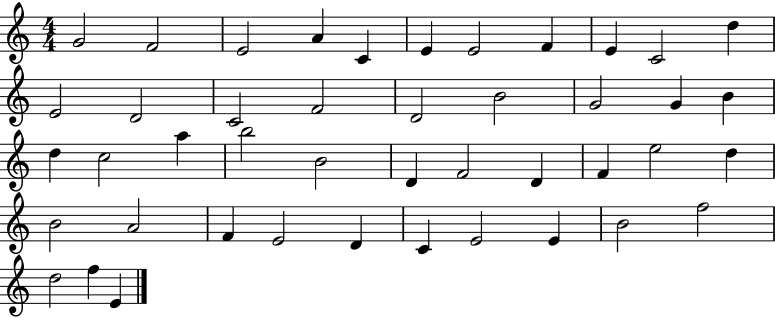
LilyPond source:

{
  \clef treble
  \numericTimeSignature
  \time 4/4
  \key c \major
  g'2 f'2 | e'2 a'4 c'4 | e'4 e'2 f'4 | e'4 c'2 d''4 | \break e'2 d'2 | c'2 f'2 | d'2 b'2 | g'2 g'4 b'4 | \break d''4 c''2 a''4 | b''2 b'2 | d'4 f'2 d'4 | f'4 e''2 d''4 | \break b'2 a'2 | f'4 e'2 d'4 | c'4 e'2 e'4 | b'2 f''2 | \break d''2 f''4 e'4 | \bar "|."
}